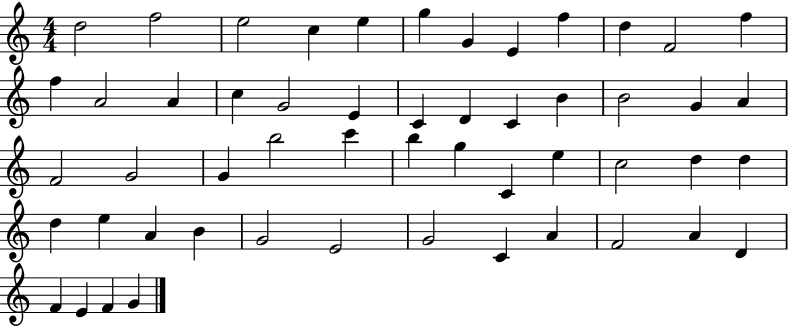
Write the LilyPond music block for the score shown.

{
  \clef treble
  \numericTimeSignature
  \time 4/4
  \key c \major
  d''2 f''2 | e''2 c''4 e''4 | g''4 g'4 e'4 f''4 | d''4 f'2 f''4 | \break f''4 a'2 a'4 | c''4 g'2 e'4 | c'4 d'4 c'4 b'4 | b'2 g'4 a'4 | \break f'2 g'2 | g'4 b''2 c'''4 | b''4 g''4 c'4 e''4 | c''2 d''4 d''4 | \break d''4 e''4 a'4 b'4 | g'2 e'2 | g'2 c'4 a'4 | f'2 a'4 d'4 | \break f'4 e'4 f'4 g'4 | \bar "|."
}